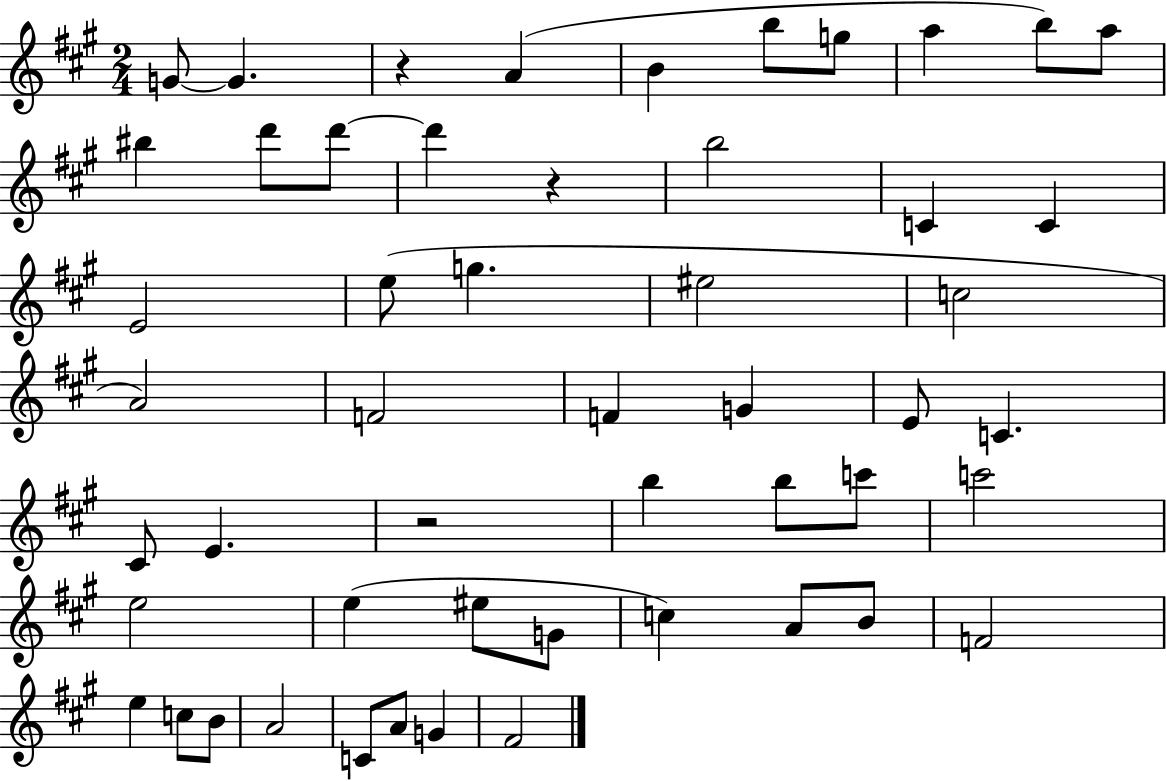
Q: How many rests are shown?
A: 3